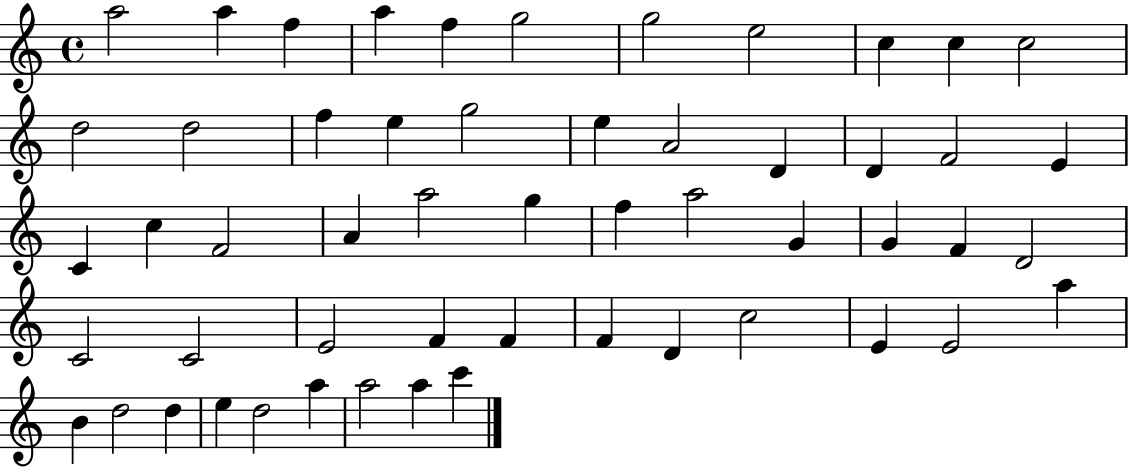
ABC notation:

X:1
T:
M:C
L:1/8
K:C
a4 a2 f2 | a2 f2 g4 | g4 e4 | c2 c2 c4 |
d4 d4 | f2 e2 g4 | e2 A4 D2 | D2 F4 E2 |
C2 c2 F4 | A2 a4 g2 | f2 a4 G2 | G2 F2 D4 |
C4 C4 | E4 F2 F2 | F2 D2 c4 | E2 E4 a2 |
B2 d4 d2 | e2 d4 a2 | a4 a2 c'2 |]